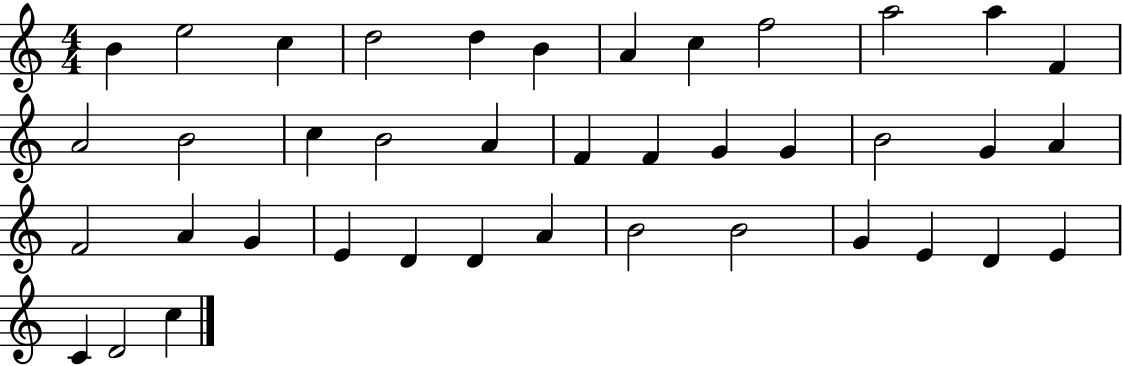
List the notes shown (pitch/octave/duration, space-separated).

B4/q E5/h C5/q D5/h D5/q B4/q A4/q C5/q F5/h A5/h A5/q F4/q A4/h B4/h C5/q B4/h A4/q F4/q F4/q G4/q G4/q B4/h G4/q A4/q F4/h A4/q G4/q E4/q D4/q D4/q A4/q B4/h B4/h G4/q E4/q D4/q E4/q C4/q D4/h C5/q